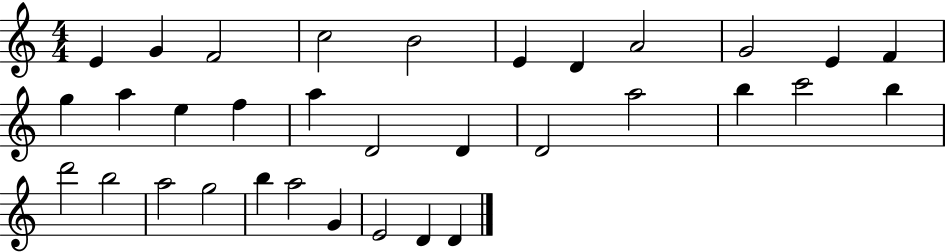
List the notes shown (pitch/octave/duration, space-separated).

E4/q G4/q F4/h C5/h B4/h E4/q D4/q A4/h G4/h E4/q F4/q G5/q A5/q E5/q F5/q A5/q D4/h D4/q D4/h A5/h B5/q C6/h B5/q D6/h B5/h A5/h G5/h B5/q A5/h G4/q E4/h D4/q D4/q